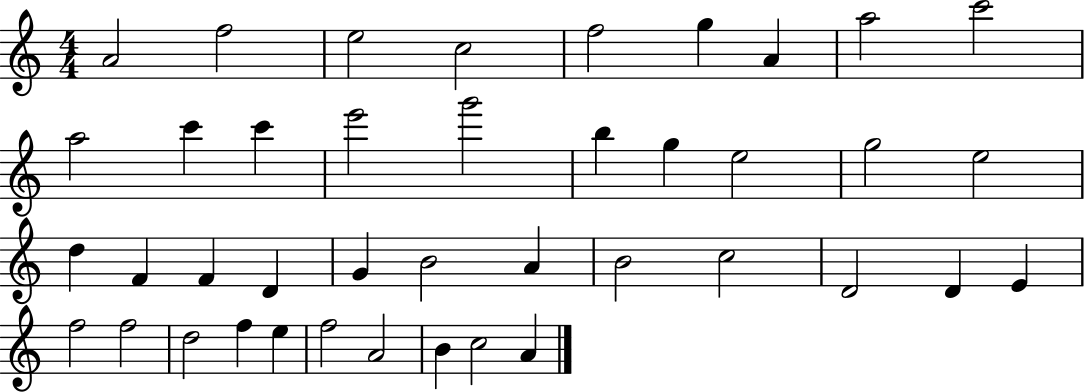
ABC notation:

X:1
T:
M:4/4
L:1/8
K:C
A4 f4 | e4 c4 | f4 g2 A2 | a4 c'4 |
a4 c'2 c'2 | e'4 g'4 | b2 g2 e4 | g4 e4 |
d2 F2 F2 D2 | G2 B4 A2 | B4 c4 | D4 D2 E2 |
f4 f4 | d4 f2 e2 | f4 A4 | B2 c4 A2 |]